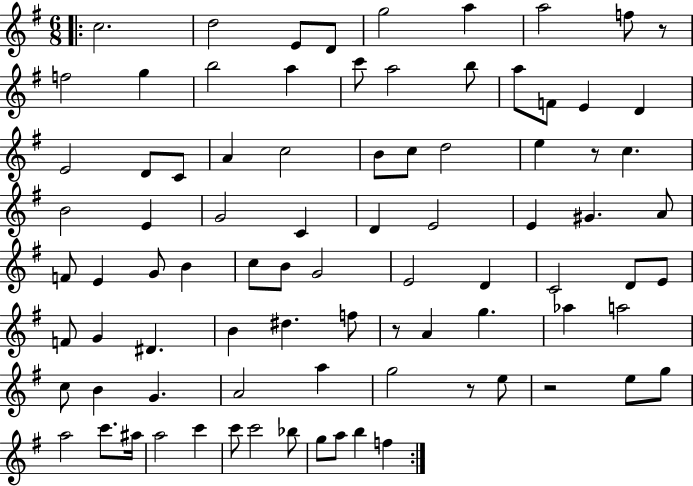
{
  \clef treble
  \numericTimeSignature
  \time 6/8
  \key g \major
  \repeat volta 2 { \bar ".|:" c''2. | d''2 e'8 d'8 | g''2 a''4 | a''2 f''8 r8 | \break f''2 g''4 | b''2 a''4 | c'''8 a''2 b''8 | a''8 f'8 e'4 d'4 | \break e'2 d'8 c'8 | a'4 c''2 | b'8 c''8 d''2 | e''4 r8 c''4. | \break b'2 e'4 | g'2 c'4 | d'4 e'2 | e'4 gis'4. a'8 | \break f'8 e'4 g'8 b'4 | c''8 b'8 g'2 | e'2 d'4 | c'2 d'8 e'8 | \break f'8 g'4 dis'4. | b'4 dis''4. f''8 | r8 a'4 g''4. | aes''4 a''2 | \break c''8 b'4 g'4. | a'2 a''4 | g''2 r8 e''8 | r2 e''8 g''8 | \break a''2 c'''8. ais''16 | a''2 c'''4 | c'''8 c'''2 bes''8 | g''8 a''8 b''4 f''4 | \break }
}